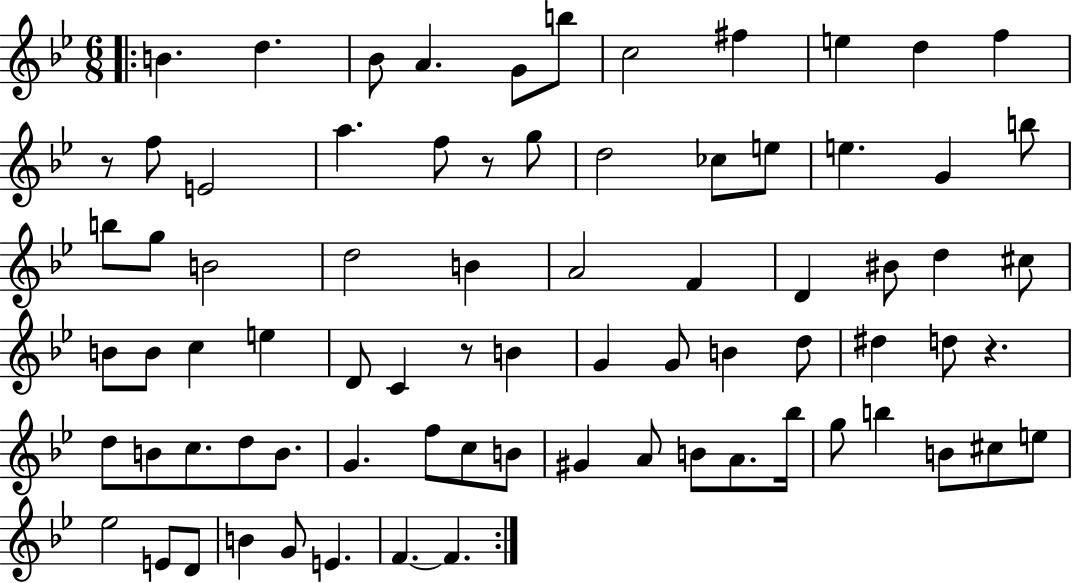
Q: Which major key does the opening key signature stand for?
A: Bb major